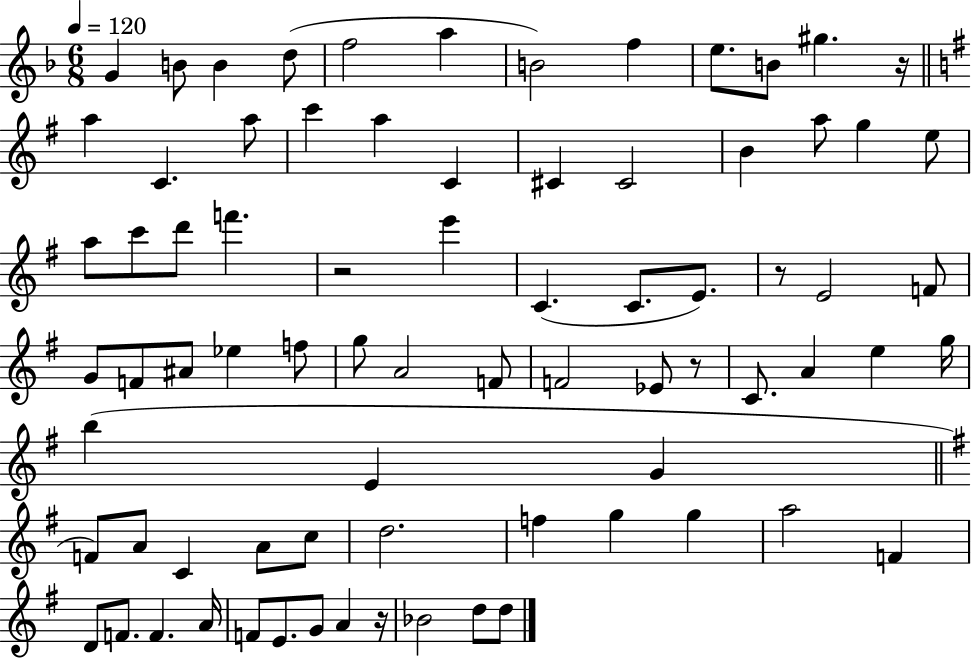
G4/q B4/e B4/q D5/e F5/h A5/q B4/h F5/q E5/e. B4/e G#5/q. R/s A5/q C4/q. A5/e C6/q A5/q C4/q C#4/q C#4/h B4/q A5/e G5/q E5/e A5/e C6/e D6/e F6/q. R/h E6/q C4/q. C4/e. E4/e. R/e E4/h F4/e G4/e F4/e A#4/e Eb5/q F5/e G5/e A4/h F4/e F4/h Eb4/e R/e C4/e. A4/q E5/q G5/s B5/q E4/q G4/q F4/e A4/e C4/q A4/e C5/e D5/h. F5/q G5/q G5/q A5/h F4/q D4/e F4/e. F4/q. A4/s F4/e E4/e. G4/e A4/q R/s Bb4/h D5/e D5/e